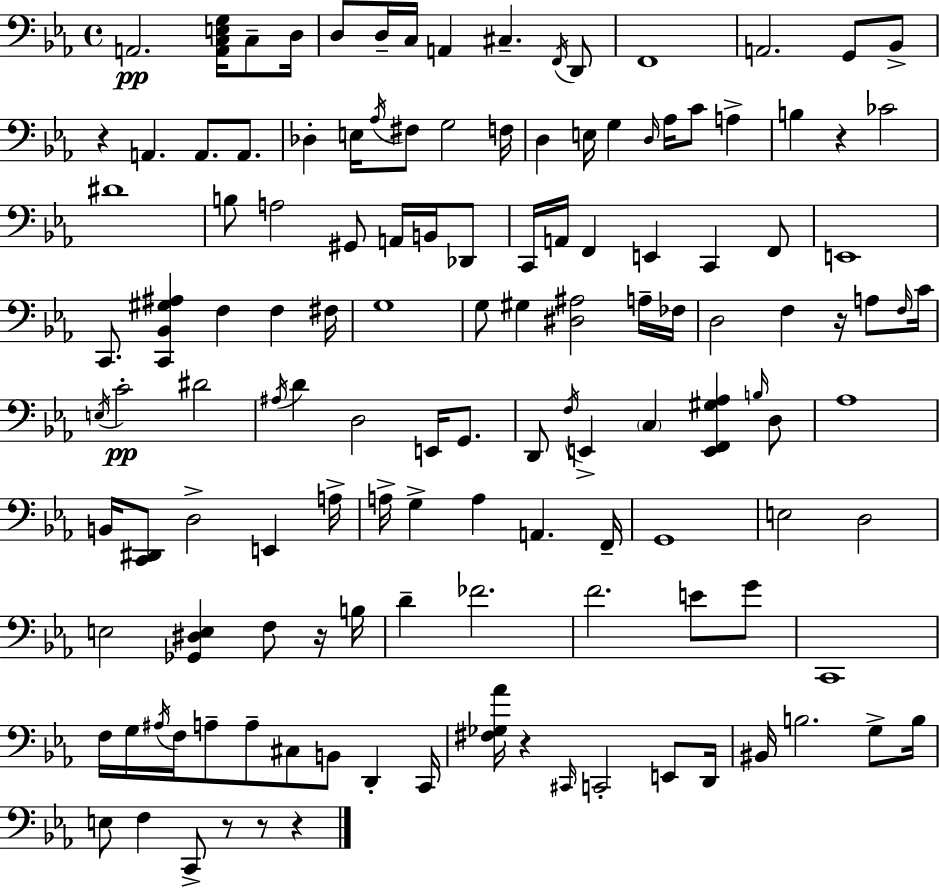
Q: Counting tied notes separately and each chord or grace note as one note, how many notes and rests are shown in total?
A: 132